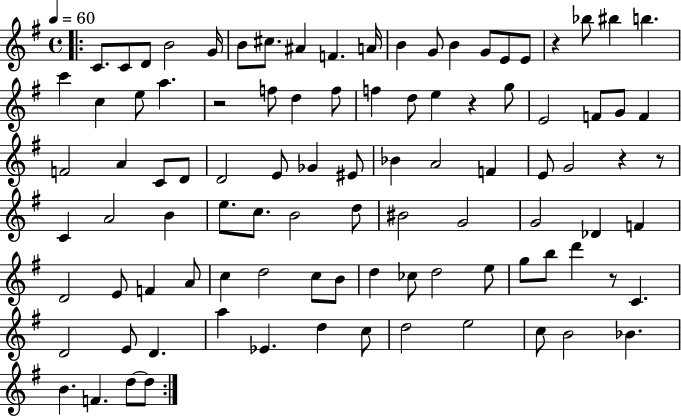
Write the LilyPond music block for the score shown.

{
  \clef treble
  \time 4/4
  \defaultTimeSignature
  \key g \major
  \tempo 4 = 60
  \repeat volta 2 { \bar ".|:" c'8. c'8 d'8 b'2 g'16 | b'8 cis''8. ais'4 f'4. a'16 | b'4 g'8 b'4 g'8 e'8 e'8 | r4 bes''8 bis''4 b''4. | \break c'''4 c''4 e''8 a''4. | r2 f''8 d''4 f''8 | f''4 d''8 e''4 r4 g''8 | e'2 f'8 g'8 f'4 | \break f'2 a'4 c'8 d'8 | d'2 e'8 ges'4 eis'8 | bes'4 a'2 f'4 | e'8 g'2 r4 r8 | \break c'4 a'2 b'4 | e''8. c''8. b'2 d''8 | bis'2 g'2 | g'2 des'4 f'4 | \break d'2 e'8 f'4 a'8 | c''4 d''2 c''8 b'8 | d''4 ces''8 d''2 e''8 | g''8 b''8 d'''4 r8 c'4. | \break d'2 e'8 d'4. | a''4 ees'4. d''4 c''8 | d''2 e''2 | c''8 b'2 bes'4. | \break b'4. f'4. d''8~ d''8 | }
}